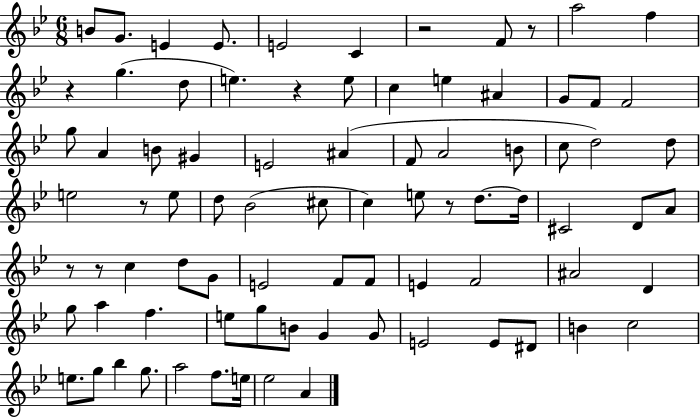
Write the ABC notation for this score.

X:1
T:
M:6/8
L:1/8
K:Bb
=B G3/2 =E2 =E3/2 | =E4 C2 | z4 F z | a4 f2 |
z2 (g3 d | =e3) z2 =e | c2 =e2 ^A2 | G F F4 |
g A2 =B ^G2 | =E4 (^A2 | F A4 =B | c d4) d |
=e4 z =e | d (B4 ^c | c2) =e z d3/2- d/2 | ^C4 D A |
z z c2 d G | =E4 F F | =E2 F4 | ^A4 D2 |
g a2 f3 | =e g =B G2 G | =E4 =E ^D | =B2 c4 |
=e3/2 g b2 g3/2 | a4 f3/2 =e/2 | e4 A2 |]